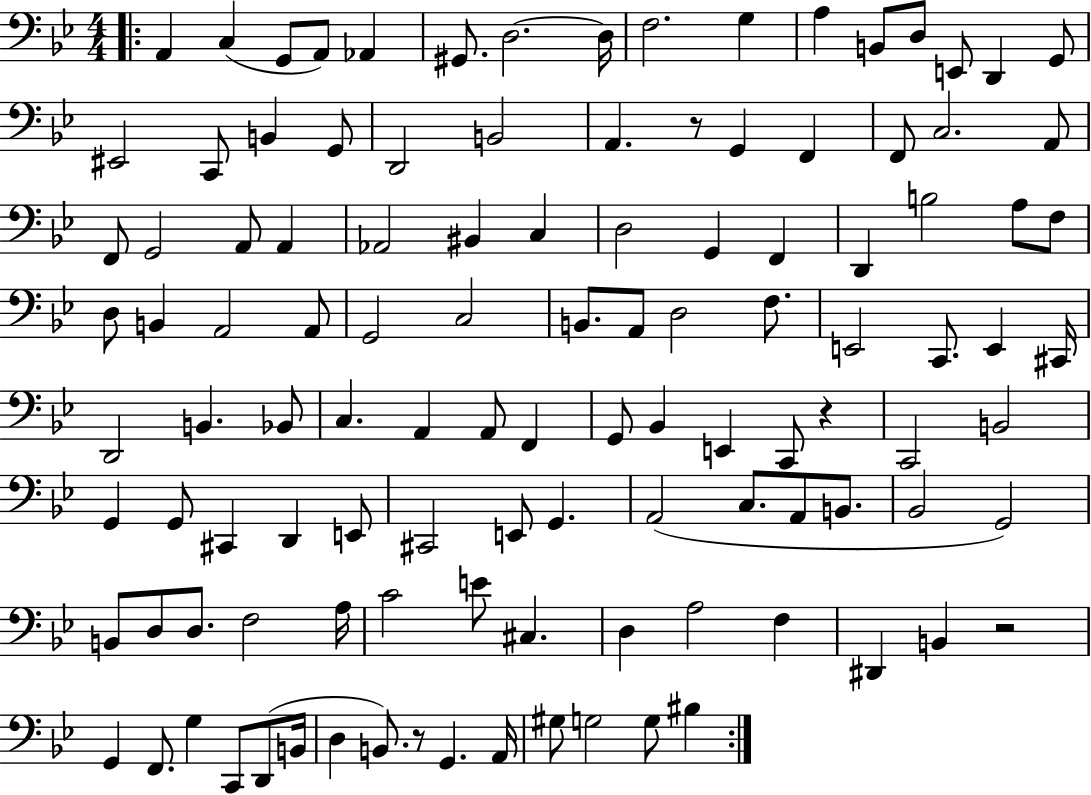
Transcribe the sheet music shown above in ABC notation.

X:1
T:
M:4/4
L:1/8
K:Bb clef=bass
|: A,,2 (C,2 G,, A,,) _A,,2 | ^G,,3/2 D,6- D,/2 | F,6 G,2 | A,2 =B,, D, =E,, D,,2 G,, |
^E,,4 C,, =B,,2 G,, | D,,4 =B,,4 | A,,3 z G,,2 F,,2 | F,, C,6 A,, |
F,, G,,4 A,, A,,2 | _A,,4 ^B,,2 C,2 | D,4 G,,2 F,,2 | D,,2 =B,4 A, F, |
D, =B,,2 A,,4 A,, | G,,4 C,4 | =B,,3/2 A,, D,4 F,3/2 | =E,,4 C,,3/2 =E,,2 ^C,,/2 |
D,,4 =B,,3 _B,, | C,3 A,,2 A,, F,,2 | G,, B,,2 =E,,2 C,, z2 | C,,4 =B,,4 |
G,,2 G,, ^C,,2 D,,2 =E,, | ^C,,4 =E,, G,,3 | (A,,4 C,3/2 A,, =B,,3/2 | B,,4 G,,4) |
=B,, D, D,3/2 F,4 A,/2 | C4 =E ^C,3 | D,2 A,4 F,2 | ^D,,2 =B,,2 z4 |
G,,2 F,,3/2 G,2 C,, (D,, =B,,/2 | D,2 =B,,3/2) z G,,3 A,,/2 | ^G, =G,4 =G, ^B,2 :|